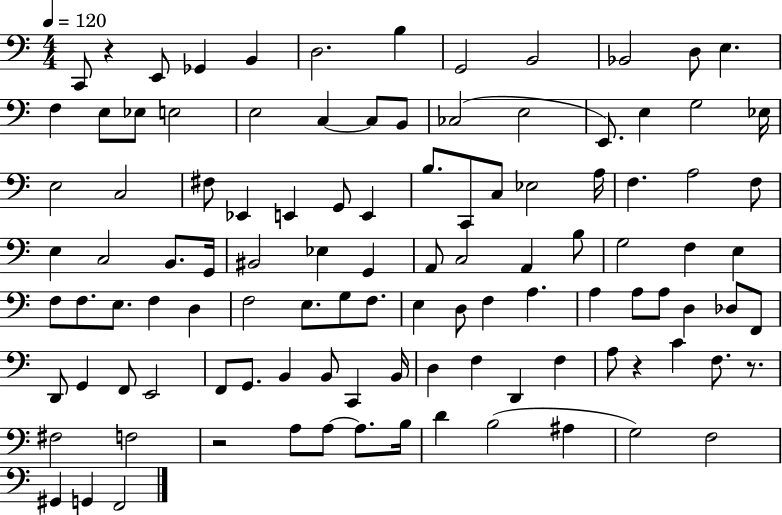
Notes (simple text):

C2/e R/q E2/e Gb2/q B2/q D3/h. B3/q G2/h B2/h Bb2/h D3/e E3/q. F3/q E3/e Eb3/e E3/h E3/h C3/q C3/e B2/e Cb3/h E3/h E2/e. E3/q G3/h Eb3/s E3/h C3/h F#3/e Eb2/q E2/q G2/e E2/q B3/e. C2/e C3/e Eb3/h A3/s F3/q. A3/h F3/e E3/q C3/h B2/e. G2/s B#2/h Eb3/q G2/q A2/e C3/h A2/q B3/e G3/h F3/q E3/q F3/e F3/e. E3/e. F3/q D3/q F3/h E3/e. G3/e F3/e. E3/q D3/e F3/q A3/q. A3/q A3/e A3/e D3/q Db3/e F2/e D2/e G2/q F2/e E2/h F2/e G2/e. B2/q B2/e C2/q B2/s D3/q F3/q D2/q F3/q A3/e R/q C4/q F3/e. R/e. F#3/h F3/h R/h A3/e A3/e A3/e. B3/s D4/q B3/h A#3/q G3/h F3/h G#2/q G2/q F2/h